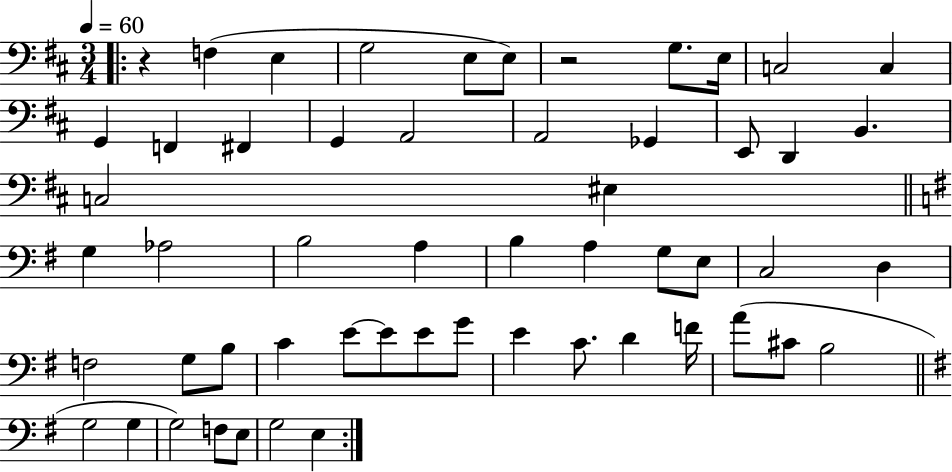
X:1
T:
M:3/4
L:1/8
Q:1/4=60
K:D clef=bass
|: z2 (=F,2 E,2 | G,4 E, E,) | z4 G,3/2 E,/2 | =C,4 =C,2 |
G,,2 =F,,2 ^F,,2 | G,,2 A,,4 | A,,4 _G,,2 | E,, D,,2 B,,3 |
=C,4 ^E,2 ||
K:G clef=bass
G,2 _A,4 | B,4 A,2 | B,2 A,2 G, E, | C,4 D,2 |
=F,4 G, B, | C2 E- E E G | E2 C3/2 D2 =F/2 | (A ^C B,4 ||
K:Em clef=bass
G,4 G,2 | G,4) =F, E, | G,4 E,2 :|